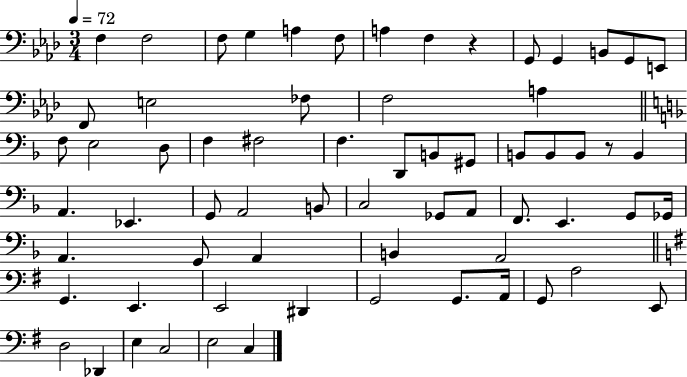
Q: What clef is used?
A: bass